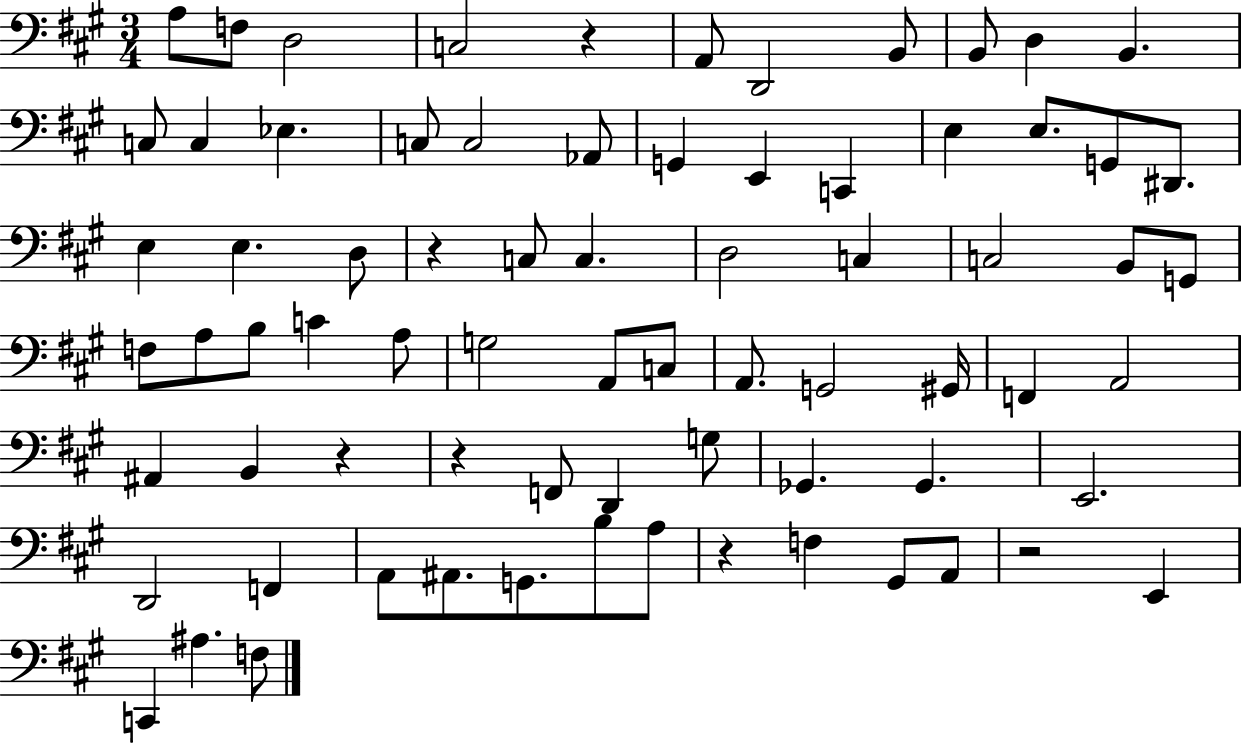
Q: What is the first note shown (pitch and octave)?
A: A3